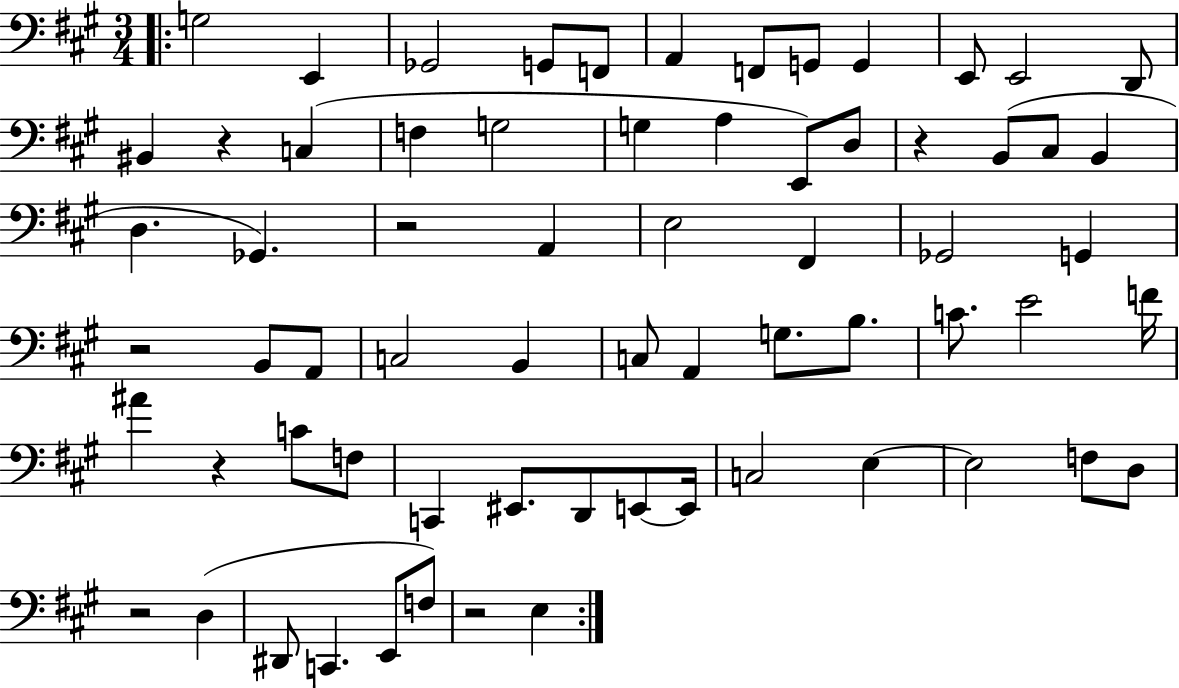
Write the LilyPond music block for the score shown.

{
  \clef bass
  \numericTimeSignature
  \time 3/4
  \key a \major
  \repeat volta 2 { \bar ".|:" g2 e,4 | ges,2 g,8 f,8 | a,4 f,8 g,8 g,4 | e,8 e,2 d,8 | \break bis,4 r4 c4( | f4 g2 | g4 a4 e,8) d8 | r4 b,8( cis8 b,4 | \break d4. ges,4.) | r2 a,4 | e2 fis,4 | ges,2 g,4 | \break r2 b,8 a,8 | c2 b,4 | c8 a,4 g8. b8. | c'8. e'2 f'16 | \break ais'4 r4 c'8 f8 | c,4 eis,8. d,8 e,8~ e,16 | c2 e4~ | e2 f8 d8 | \break r2 d4( | dis,8 c,4. e,8 f8) | r2 e4 | }
}